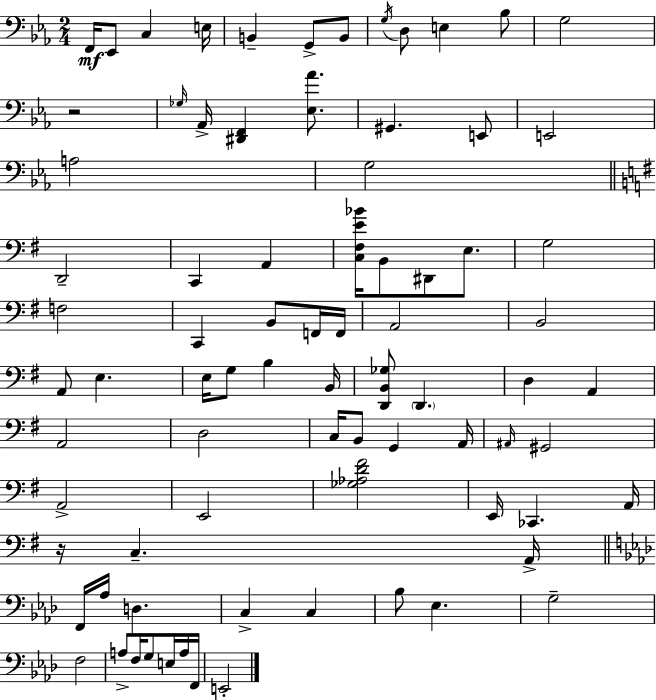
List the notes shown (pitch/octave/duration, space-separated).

F2/s Eb2/e C3/q E3/s B2/q G2/e B2/e {G3/s} D3/e E3/q Bb3/e G3/h R/h {Gb3/s} Ab2/s [D#2,F2]/q [Eb3,Ab4]/e. G#2/q. E2/e E2/h A3/h G3/h D2/h C2/q A2/q [C3,F#3,E4,Bb4]/s B2/e D#2/e E3/e. G3/h F3/h C2/q B2/e F2/s F2/s A2/h B2/h A2/e E3/q. E3/s G3/e B3/q B2/s [D2,B2,Gb3]/e D2/q. D3/q A2/q A2/h D3/h C3/s B2/e G2/q A2/s {A#2/s} G#2/h A2/h E2/h [Gb3,Ab3,D4,F#4]/h E2/s Cb2/q. A2/s R/s C3/q. A2/s F2/s Ab3/s D3/q. C3/q C3/q Bb3/e Eb3/q. G3/h F3/h A3/e F3/s G3/e E3/s A3/s F2/s E2/h